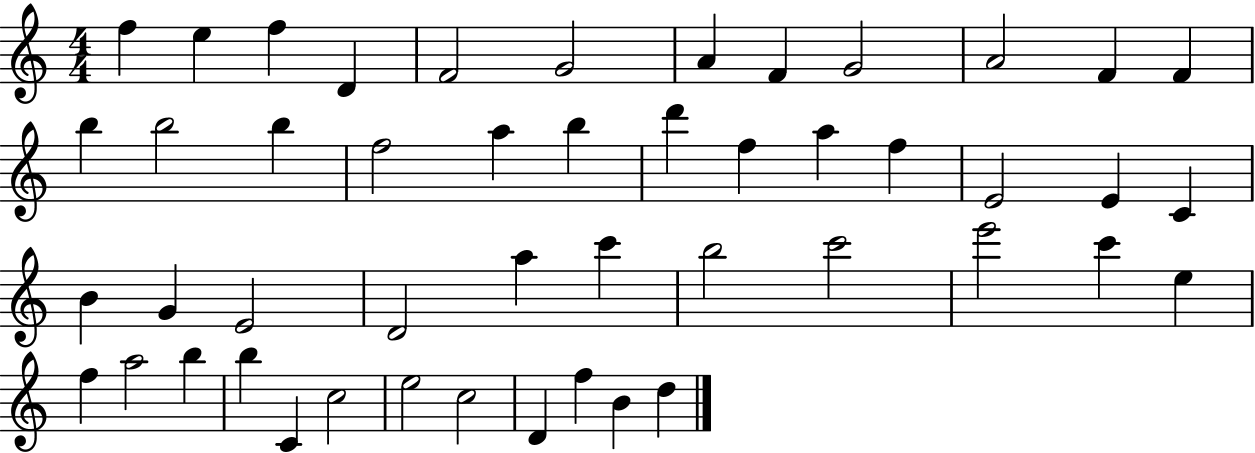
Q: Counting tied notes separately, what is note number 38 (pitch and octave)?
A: A5